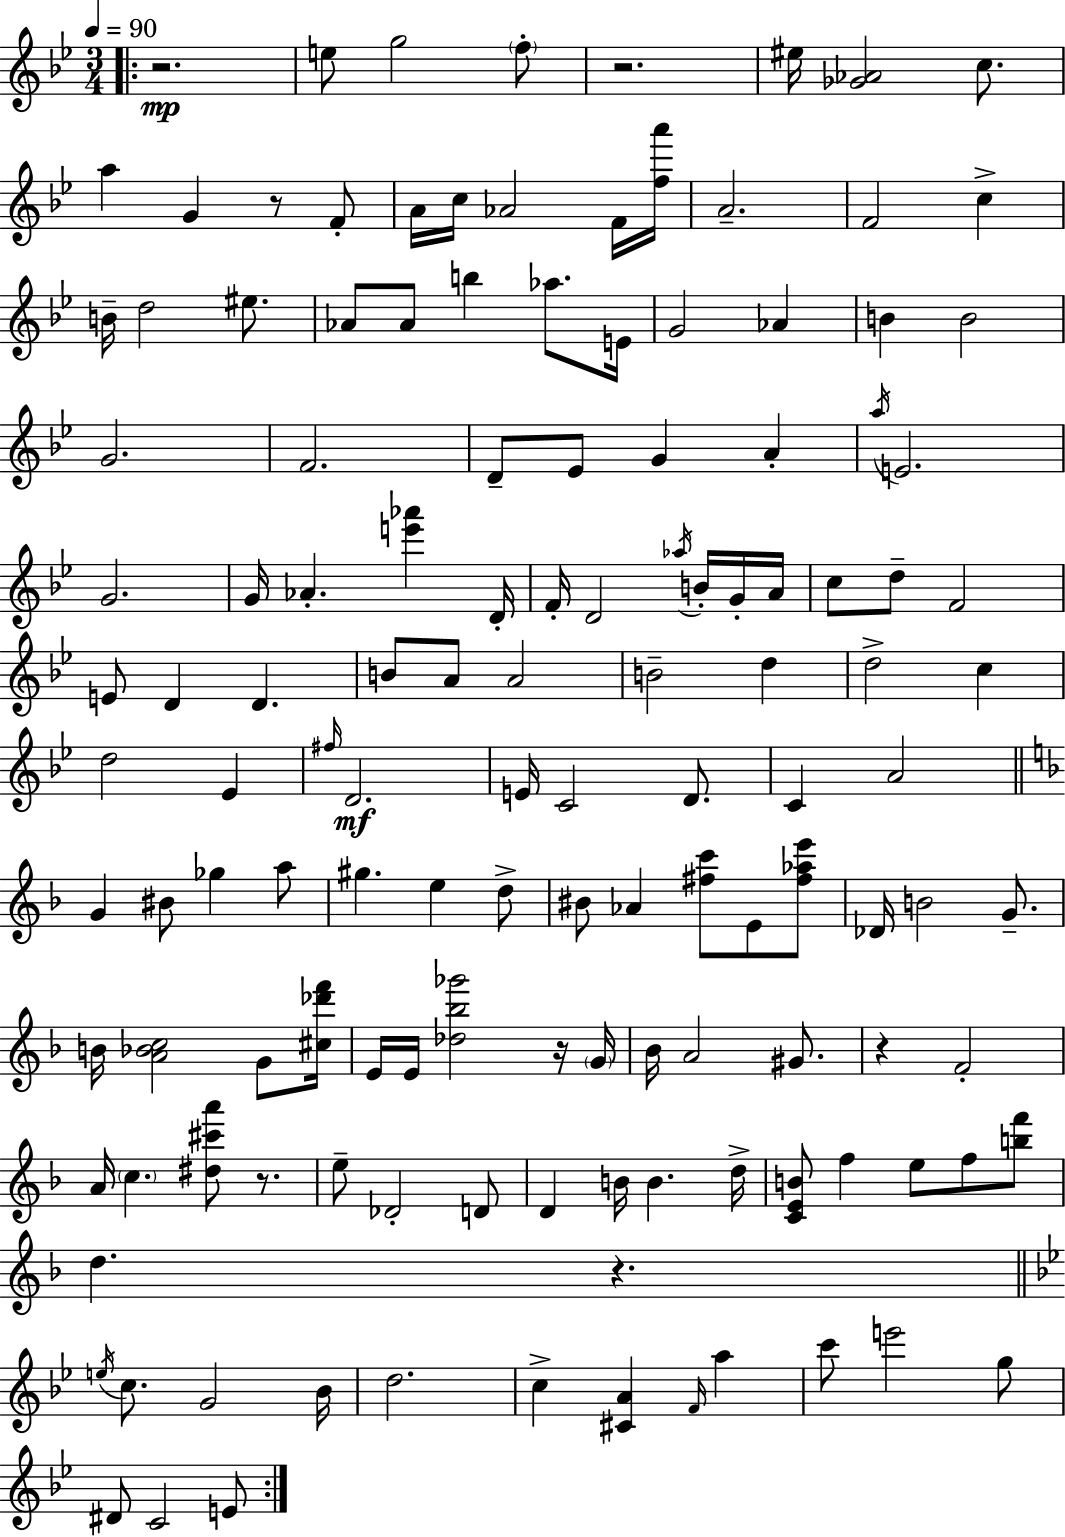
R/h. E5/e G5/h F5/e R/h. E#5/s [Gb4,Ab4]/h C5/e. A5/q G4/q R/e F4/e A4/s C5/s Ab4/h F4/s [F5,A6]/s A4/h. F4/h C5/q B4/s D5/h E#5/e. Ab4/e Ab4/e B5/q Ab5/e. E4/s G4/h Ab4/q B4/q B4/h G4/h. F4/h. D4/e Eb4/e G4/q A4/q {A5/s} E4/h. G4/h. G4/s Ab4/q. [E6,Ab6]/q D4/s F4/s D4/h {Ab5/s} B4/s G4/s A4/s C5/e D5/e F4/h E4/e D4/q D4/q. B4/e A4/e A4/h B4/h D5/q D5/h C5/q D5/h Eb4/q {F#5/s} D4/h. E4/s C4/h D4/e. C4/q A4/h G4/q B#4/e Gb5/q A5/e G#5/q. E5/q D5/e B#4/e Ab4/q [F#5,C6]/e E4/e [F#5,Ab5,E6]/e Db4/s B4/h G4/e. B4/s [A4,Bb4,C5]/h G4/e [C#5,Db6,F6]/s E4/s E4/s [Db5,Bb5,Gb6]/h R/s G4/s Bb4/s A4/h G#4/e. R/q F4/h A4/s C5/q. [D#5,C#6,A6]/e R/e. E5/e Db4/h D4/e D4/q B4/s B4/q. D5/s [C4,E4,B4]/e F5/q E5/e F5/e [B5,F6]/e D5/q. R/q. {E5/s} C5/e. G4/h Bb4/s D5/h. C5/q [C#4,A4]/q {F4/s} A5/q C6/e E6/h G5/e D#4/e C4/h E4/e